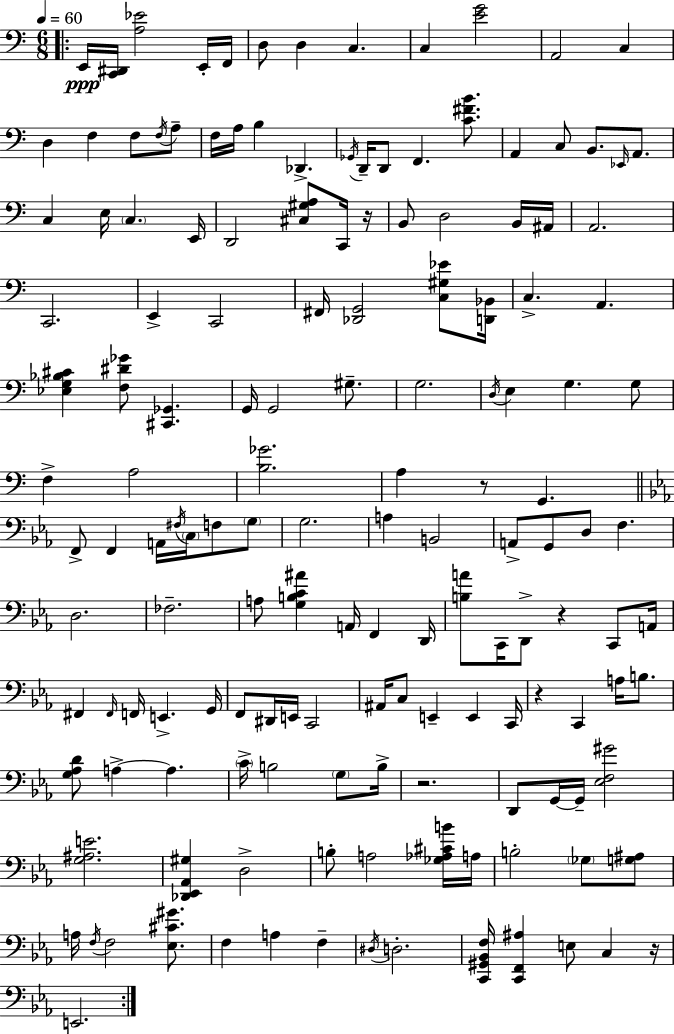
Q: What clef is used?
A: bass